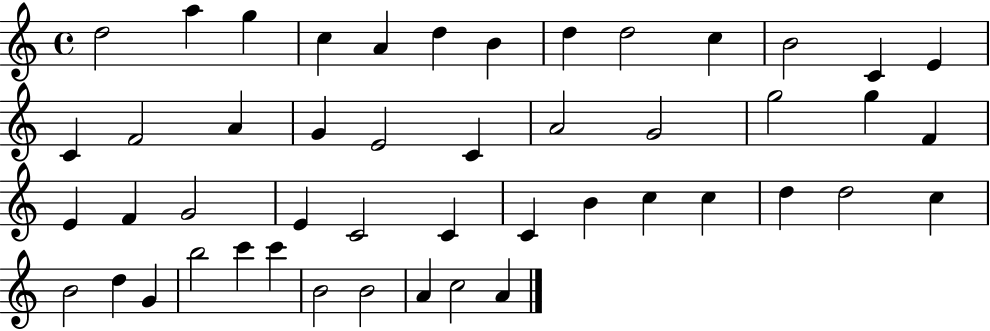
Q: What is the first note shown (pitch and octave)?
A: D5